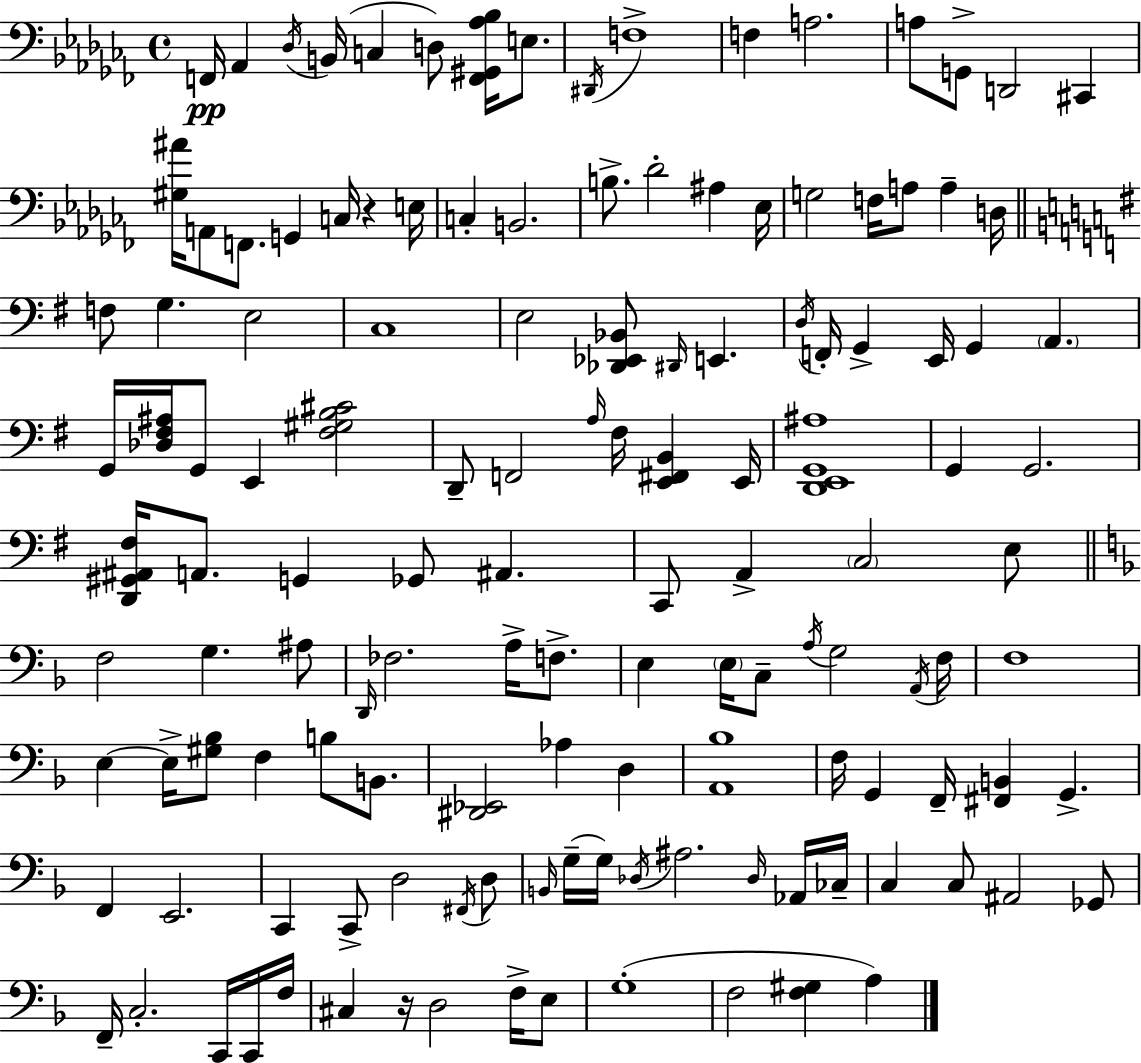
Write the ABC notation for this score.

X:1
T:
M:C
L:1/8
K:Abm clef=bass
!pp!=F,,/2 A,,2 {/D,/2} (=B,,/2 =C,2 =D,) [=F,,^G,,A,_B,]/2 =E,3/2 | {/^D,,/2} !accent!=F,8 | =F,2 =A,6 | =A, !accent!=G,, =D,,4 ^C,,2 |
[^G,^A]/2 =A,, =F,,3/2 =G,,2 =C,/2 z2 =E,/2 | .=C,2 =B,,6 | !accent!=B,3/2 .D4 ^A,2 E,/2 | =G,4 =F,/2 =A, !tenuto!=A,2 =D,/2 ||
K:Em clef=bass
=F, G,3 E,4 | C,8 | E,4 [_D,,_E,,_B,,] {^D,,/2} =E,,3 | {/D,/2} .=F,,/2 !accent!G,,2 E,,/2 G,,2 A,,3 |
G,,/2 [_D,F,^A,]/2 G,, E,,2 [F,^G,B,^C]4 | !tenuto!D,, =F,,4 {A,/2} ^F,/2 [E,,^F,,B,,]2 E,,/2 | [D,,E,,G,,^A,]8 | G,,2 G,,6 |
[D,,^G,,^A,,F,]/2 =A,,3/2 =G,,2 _G,, ^A,,3 | C,, !accent!A,,2 C,4 E, ||
K:F clef=bass
F,4 G,3 ^A, | {D,,/2} _F,6 !accent!A,/2 !accent!=F,3/2 | E,2 E,/2 !tenuto!C, {/A,/2} G,4 {/A,,/2} F,/2 | F,8 |
E,2- !accent!E,/2 [^G,B,] F,2 =B, =B,,3/2 | [^D,,_E,,]4 _A,2 =D,2 | [A,,B,]8 | F,/2 G,,2 !tenuto!F,,/2 [^F,,=B,,]2 !accent!G,,3 |
F,,2 E,,6 | C,,2 !accent!C,, D,4 {/^F,,/2} D, | {=B,,/2} (!tenuto!G,/2 G,/2) {/_D,/2} ^A,6 {_D,/2} _A,,/2 !tenuto!_C,/2 | C,2 C, ^A,,4 _G,, |
!tenuto!F,,/2 .C,6 C,,/2 C,,/2 F,/2 | ^C,2 z/2 D,4 !accent!F,/2 E, | (.G,8 | F,4 [F,^G,]2 A,2) |]